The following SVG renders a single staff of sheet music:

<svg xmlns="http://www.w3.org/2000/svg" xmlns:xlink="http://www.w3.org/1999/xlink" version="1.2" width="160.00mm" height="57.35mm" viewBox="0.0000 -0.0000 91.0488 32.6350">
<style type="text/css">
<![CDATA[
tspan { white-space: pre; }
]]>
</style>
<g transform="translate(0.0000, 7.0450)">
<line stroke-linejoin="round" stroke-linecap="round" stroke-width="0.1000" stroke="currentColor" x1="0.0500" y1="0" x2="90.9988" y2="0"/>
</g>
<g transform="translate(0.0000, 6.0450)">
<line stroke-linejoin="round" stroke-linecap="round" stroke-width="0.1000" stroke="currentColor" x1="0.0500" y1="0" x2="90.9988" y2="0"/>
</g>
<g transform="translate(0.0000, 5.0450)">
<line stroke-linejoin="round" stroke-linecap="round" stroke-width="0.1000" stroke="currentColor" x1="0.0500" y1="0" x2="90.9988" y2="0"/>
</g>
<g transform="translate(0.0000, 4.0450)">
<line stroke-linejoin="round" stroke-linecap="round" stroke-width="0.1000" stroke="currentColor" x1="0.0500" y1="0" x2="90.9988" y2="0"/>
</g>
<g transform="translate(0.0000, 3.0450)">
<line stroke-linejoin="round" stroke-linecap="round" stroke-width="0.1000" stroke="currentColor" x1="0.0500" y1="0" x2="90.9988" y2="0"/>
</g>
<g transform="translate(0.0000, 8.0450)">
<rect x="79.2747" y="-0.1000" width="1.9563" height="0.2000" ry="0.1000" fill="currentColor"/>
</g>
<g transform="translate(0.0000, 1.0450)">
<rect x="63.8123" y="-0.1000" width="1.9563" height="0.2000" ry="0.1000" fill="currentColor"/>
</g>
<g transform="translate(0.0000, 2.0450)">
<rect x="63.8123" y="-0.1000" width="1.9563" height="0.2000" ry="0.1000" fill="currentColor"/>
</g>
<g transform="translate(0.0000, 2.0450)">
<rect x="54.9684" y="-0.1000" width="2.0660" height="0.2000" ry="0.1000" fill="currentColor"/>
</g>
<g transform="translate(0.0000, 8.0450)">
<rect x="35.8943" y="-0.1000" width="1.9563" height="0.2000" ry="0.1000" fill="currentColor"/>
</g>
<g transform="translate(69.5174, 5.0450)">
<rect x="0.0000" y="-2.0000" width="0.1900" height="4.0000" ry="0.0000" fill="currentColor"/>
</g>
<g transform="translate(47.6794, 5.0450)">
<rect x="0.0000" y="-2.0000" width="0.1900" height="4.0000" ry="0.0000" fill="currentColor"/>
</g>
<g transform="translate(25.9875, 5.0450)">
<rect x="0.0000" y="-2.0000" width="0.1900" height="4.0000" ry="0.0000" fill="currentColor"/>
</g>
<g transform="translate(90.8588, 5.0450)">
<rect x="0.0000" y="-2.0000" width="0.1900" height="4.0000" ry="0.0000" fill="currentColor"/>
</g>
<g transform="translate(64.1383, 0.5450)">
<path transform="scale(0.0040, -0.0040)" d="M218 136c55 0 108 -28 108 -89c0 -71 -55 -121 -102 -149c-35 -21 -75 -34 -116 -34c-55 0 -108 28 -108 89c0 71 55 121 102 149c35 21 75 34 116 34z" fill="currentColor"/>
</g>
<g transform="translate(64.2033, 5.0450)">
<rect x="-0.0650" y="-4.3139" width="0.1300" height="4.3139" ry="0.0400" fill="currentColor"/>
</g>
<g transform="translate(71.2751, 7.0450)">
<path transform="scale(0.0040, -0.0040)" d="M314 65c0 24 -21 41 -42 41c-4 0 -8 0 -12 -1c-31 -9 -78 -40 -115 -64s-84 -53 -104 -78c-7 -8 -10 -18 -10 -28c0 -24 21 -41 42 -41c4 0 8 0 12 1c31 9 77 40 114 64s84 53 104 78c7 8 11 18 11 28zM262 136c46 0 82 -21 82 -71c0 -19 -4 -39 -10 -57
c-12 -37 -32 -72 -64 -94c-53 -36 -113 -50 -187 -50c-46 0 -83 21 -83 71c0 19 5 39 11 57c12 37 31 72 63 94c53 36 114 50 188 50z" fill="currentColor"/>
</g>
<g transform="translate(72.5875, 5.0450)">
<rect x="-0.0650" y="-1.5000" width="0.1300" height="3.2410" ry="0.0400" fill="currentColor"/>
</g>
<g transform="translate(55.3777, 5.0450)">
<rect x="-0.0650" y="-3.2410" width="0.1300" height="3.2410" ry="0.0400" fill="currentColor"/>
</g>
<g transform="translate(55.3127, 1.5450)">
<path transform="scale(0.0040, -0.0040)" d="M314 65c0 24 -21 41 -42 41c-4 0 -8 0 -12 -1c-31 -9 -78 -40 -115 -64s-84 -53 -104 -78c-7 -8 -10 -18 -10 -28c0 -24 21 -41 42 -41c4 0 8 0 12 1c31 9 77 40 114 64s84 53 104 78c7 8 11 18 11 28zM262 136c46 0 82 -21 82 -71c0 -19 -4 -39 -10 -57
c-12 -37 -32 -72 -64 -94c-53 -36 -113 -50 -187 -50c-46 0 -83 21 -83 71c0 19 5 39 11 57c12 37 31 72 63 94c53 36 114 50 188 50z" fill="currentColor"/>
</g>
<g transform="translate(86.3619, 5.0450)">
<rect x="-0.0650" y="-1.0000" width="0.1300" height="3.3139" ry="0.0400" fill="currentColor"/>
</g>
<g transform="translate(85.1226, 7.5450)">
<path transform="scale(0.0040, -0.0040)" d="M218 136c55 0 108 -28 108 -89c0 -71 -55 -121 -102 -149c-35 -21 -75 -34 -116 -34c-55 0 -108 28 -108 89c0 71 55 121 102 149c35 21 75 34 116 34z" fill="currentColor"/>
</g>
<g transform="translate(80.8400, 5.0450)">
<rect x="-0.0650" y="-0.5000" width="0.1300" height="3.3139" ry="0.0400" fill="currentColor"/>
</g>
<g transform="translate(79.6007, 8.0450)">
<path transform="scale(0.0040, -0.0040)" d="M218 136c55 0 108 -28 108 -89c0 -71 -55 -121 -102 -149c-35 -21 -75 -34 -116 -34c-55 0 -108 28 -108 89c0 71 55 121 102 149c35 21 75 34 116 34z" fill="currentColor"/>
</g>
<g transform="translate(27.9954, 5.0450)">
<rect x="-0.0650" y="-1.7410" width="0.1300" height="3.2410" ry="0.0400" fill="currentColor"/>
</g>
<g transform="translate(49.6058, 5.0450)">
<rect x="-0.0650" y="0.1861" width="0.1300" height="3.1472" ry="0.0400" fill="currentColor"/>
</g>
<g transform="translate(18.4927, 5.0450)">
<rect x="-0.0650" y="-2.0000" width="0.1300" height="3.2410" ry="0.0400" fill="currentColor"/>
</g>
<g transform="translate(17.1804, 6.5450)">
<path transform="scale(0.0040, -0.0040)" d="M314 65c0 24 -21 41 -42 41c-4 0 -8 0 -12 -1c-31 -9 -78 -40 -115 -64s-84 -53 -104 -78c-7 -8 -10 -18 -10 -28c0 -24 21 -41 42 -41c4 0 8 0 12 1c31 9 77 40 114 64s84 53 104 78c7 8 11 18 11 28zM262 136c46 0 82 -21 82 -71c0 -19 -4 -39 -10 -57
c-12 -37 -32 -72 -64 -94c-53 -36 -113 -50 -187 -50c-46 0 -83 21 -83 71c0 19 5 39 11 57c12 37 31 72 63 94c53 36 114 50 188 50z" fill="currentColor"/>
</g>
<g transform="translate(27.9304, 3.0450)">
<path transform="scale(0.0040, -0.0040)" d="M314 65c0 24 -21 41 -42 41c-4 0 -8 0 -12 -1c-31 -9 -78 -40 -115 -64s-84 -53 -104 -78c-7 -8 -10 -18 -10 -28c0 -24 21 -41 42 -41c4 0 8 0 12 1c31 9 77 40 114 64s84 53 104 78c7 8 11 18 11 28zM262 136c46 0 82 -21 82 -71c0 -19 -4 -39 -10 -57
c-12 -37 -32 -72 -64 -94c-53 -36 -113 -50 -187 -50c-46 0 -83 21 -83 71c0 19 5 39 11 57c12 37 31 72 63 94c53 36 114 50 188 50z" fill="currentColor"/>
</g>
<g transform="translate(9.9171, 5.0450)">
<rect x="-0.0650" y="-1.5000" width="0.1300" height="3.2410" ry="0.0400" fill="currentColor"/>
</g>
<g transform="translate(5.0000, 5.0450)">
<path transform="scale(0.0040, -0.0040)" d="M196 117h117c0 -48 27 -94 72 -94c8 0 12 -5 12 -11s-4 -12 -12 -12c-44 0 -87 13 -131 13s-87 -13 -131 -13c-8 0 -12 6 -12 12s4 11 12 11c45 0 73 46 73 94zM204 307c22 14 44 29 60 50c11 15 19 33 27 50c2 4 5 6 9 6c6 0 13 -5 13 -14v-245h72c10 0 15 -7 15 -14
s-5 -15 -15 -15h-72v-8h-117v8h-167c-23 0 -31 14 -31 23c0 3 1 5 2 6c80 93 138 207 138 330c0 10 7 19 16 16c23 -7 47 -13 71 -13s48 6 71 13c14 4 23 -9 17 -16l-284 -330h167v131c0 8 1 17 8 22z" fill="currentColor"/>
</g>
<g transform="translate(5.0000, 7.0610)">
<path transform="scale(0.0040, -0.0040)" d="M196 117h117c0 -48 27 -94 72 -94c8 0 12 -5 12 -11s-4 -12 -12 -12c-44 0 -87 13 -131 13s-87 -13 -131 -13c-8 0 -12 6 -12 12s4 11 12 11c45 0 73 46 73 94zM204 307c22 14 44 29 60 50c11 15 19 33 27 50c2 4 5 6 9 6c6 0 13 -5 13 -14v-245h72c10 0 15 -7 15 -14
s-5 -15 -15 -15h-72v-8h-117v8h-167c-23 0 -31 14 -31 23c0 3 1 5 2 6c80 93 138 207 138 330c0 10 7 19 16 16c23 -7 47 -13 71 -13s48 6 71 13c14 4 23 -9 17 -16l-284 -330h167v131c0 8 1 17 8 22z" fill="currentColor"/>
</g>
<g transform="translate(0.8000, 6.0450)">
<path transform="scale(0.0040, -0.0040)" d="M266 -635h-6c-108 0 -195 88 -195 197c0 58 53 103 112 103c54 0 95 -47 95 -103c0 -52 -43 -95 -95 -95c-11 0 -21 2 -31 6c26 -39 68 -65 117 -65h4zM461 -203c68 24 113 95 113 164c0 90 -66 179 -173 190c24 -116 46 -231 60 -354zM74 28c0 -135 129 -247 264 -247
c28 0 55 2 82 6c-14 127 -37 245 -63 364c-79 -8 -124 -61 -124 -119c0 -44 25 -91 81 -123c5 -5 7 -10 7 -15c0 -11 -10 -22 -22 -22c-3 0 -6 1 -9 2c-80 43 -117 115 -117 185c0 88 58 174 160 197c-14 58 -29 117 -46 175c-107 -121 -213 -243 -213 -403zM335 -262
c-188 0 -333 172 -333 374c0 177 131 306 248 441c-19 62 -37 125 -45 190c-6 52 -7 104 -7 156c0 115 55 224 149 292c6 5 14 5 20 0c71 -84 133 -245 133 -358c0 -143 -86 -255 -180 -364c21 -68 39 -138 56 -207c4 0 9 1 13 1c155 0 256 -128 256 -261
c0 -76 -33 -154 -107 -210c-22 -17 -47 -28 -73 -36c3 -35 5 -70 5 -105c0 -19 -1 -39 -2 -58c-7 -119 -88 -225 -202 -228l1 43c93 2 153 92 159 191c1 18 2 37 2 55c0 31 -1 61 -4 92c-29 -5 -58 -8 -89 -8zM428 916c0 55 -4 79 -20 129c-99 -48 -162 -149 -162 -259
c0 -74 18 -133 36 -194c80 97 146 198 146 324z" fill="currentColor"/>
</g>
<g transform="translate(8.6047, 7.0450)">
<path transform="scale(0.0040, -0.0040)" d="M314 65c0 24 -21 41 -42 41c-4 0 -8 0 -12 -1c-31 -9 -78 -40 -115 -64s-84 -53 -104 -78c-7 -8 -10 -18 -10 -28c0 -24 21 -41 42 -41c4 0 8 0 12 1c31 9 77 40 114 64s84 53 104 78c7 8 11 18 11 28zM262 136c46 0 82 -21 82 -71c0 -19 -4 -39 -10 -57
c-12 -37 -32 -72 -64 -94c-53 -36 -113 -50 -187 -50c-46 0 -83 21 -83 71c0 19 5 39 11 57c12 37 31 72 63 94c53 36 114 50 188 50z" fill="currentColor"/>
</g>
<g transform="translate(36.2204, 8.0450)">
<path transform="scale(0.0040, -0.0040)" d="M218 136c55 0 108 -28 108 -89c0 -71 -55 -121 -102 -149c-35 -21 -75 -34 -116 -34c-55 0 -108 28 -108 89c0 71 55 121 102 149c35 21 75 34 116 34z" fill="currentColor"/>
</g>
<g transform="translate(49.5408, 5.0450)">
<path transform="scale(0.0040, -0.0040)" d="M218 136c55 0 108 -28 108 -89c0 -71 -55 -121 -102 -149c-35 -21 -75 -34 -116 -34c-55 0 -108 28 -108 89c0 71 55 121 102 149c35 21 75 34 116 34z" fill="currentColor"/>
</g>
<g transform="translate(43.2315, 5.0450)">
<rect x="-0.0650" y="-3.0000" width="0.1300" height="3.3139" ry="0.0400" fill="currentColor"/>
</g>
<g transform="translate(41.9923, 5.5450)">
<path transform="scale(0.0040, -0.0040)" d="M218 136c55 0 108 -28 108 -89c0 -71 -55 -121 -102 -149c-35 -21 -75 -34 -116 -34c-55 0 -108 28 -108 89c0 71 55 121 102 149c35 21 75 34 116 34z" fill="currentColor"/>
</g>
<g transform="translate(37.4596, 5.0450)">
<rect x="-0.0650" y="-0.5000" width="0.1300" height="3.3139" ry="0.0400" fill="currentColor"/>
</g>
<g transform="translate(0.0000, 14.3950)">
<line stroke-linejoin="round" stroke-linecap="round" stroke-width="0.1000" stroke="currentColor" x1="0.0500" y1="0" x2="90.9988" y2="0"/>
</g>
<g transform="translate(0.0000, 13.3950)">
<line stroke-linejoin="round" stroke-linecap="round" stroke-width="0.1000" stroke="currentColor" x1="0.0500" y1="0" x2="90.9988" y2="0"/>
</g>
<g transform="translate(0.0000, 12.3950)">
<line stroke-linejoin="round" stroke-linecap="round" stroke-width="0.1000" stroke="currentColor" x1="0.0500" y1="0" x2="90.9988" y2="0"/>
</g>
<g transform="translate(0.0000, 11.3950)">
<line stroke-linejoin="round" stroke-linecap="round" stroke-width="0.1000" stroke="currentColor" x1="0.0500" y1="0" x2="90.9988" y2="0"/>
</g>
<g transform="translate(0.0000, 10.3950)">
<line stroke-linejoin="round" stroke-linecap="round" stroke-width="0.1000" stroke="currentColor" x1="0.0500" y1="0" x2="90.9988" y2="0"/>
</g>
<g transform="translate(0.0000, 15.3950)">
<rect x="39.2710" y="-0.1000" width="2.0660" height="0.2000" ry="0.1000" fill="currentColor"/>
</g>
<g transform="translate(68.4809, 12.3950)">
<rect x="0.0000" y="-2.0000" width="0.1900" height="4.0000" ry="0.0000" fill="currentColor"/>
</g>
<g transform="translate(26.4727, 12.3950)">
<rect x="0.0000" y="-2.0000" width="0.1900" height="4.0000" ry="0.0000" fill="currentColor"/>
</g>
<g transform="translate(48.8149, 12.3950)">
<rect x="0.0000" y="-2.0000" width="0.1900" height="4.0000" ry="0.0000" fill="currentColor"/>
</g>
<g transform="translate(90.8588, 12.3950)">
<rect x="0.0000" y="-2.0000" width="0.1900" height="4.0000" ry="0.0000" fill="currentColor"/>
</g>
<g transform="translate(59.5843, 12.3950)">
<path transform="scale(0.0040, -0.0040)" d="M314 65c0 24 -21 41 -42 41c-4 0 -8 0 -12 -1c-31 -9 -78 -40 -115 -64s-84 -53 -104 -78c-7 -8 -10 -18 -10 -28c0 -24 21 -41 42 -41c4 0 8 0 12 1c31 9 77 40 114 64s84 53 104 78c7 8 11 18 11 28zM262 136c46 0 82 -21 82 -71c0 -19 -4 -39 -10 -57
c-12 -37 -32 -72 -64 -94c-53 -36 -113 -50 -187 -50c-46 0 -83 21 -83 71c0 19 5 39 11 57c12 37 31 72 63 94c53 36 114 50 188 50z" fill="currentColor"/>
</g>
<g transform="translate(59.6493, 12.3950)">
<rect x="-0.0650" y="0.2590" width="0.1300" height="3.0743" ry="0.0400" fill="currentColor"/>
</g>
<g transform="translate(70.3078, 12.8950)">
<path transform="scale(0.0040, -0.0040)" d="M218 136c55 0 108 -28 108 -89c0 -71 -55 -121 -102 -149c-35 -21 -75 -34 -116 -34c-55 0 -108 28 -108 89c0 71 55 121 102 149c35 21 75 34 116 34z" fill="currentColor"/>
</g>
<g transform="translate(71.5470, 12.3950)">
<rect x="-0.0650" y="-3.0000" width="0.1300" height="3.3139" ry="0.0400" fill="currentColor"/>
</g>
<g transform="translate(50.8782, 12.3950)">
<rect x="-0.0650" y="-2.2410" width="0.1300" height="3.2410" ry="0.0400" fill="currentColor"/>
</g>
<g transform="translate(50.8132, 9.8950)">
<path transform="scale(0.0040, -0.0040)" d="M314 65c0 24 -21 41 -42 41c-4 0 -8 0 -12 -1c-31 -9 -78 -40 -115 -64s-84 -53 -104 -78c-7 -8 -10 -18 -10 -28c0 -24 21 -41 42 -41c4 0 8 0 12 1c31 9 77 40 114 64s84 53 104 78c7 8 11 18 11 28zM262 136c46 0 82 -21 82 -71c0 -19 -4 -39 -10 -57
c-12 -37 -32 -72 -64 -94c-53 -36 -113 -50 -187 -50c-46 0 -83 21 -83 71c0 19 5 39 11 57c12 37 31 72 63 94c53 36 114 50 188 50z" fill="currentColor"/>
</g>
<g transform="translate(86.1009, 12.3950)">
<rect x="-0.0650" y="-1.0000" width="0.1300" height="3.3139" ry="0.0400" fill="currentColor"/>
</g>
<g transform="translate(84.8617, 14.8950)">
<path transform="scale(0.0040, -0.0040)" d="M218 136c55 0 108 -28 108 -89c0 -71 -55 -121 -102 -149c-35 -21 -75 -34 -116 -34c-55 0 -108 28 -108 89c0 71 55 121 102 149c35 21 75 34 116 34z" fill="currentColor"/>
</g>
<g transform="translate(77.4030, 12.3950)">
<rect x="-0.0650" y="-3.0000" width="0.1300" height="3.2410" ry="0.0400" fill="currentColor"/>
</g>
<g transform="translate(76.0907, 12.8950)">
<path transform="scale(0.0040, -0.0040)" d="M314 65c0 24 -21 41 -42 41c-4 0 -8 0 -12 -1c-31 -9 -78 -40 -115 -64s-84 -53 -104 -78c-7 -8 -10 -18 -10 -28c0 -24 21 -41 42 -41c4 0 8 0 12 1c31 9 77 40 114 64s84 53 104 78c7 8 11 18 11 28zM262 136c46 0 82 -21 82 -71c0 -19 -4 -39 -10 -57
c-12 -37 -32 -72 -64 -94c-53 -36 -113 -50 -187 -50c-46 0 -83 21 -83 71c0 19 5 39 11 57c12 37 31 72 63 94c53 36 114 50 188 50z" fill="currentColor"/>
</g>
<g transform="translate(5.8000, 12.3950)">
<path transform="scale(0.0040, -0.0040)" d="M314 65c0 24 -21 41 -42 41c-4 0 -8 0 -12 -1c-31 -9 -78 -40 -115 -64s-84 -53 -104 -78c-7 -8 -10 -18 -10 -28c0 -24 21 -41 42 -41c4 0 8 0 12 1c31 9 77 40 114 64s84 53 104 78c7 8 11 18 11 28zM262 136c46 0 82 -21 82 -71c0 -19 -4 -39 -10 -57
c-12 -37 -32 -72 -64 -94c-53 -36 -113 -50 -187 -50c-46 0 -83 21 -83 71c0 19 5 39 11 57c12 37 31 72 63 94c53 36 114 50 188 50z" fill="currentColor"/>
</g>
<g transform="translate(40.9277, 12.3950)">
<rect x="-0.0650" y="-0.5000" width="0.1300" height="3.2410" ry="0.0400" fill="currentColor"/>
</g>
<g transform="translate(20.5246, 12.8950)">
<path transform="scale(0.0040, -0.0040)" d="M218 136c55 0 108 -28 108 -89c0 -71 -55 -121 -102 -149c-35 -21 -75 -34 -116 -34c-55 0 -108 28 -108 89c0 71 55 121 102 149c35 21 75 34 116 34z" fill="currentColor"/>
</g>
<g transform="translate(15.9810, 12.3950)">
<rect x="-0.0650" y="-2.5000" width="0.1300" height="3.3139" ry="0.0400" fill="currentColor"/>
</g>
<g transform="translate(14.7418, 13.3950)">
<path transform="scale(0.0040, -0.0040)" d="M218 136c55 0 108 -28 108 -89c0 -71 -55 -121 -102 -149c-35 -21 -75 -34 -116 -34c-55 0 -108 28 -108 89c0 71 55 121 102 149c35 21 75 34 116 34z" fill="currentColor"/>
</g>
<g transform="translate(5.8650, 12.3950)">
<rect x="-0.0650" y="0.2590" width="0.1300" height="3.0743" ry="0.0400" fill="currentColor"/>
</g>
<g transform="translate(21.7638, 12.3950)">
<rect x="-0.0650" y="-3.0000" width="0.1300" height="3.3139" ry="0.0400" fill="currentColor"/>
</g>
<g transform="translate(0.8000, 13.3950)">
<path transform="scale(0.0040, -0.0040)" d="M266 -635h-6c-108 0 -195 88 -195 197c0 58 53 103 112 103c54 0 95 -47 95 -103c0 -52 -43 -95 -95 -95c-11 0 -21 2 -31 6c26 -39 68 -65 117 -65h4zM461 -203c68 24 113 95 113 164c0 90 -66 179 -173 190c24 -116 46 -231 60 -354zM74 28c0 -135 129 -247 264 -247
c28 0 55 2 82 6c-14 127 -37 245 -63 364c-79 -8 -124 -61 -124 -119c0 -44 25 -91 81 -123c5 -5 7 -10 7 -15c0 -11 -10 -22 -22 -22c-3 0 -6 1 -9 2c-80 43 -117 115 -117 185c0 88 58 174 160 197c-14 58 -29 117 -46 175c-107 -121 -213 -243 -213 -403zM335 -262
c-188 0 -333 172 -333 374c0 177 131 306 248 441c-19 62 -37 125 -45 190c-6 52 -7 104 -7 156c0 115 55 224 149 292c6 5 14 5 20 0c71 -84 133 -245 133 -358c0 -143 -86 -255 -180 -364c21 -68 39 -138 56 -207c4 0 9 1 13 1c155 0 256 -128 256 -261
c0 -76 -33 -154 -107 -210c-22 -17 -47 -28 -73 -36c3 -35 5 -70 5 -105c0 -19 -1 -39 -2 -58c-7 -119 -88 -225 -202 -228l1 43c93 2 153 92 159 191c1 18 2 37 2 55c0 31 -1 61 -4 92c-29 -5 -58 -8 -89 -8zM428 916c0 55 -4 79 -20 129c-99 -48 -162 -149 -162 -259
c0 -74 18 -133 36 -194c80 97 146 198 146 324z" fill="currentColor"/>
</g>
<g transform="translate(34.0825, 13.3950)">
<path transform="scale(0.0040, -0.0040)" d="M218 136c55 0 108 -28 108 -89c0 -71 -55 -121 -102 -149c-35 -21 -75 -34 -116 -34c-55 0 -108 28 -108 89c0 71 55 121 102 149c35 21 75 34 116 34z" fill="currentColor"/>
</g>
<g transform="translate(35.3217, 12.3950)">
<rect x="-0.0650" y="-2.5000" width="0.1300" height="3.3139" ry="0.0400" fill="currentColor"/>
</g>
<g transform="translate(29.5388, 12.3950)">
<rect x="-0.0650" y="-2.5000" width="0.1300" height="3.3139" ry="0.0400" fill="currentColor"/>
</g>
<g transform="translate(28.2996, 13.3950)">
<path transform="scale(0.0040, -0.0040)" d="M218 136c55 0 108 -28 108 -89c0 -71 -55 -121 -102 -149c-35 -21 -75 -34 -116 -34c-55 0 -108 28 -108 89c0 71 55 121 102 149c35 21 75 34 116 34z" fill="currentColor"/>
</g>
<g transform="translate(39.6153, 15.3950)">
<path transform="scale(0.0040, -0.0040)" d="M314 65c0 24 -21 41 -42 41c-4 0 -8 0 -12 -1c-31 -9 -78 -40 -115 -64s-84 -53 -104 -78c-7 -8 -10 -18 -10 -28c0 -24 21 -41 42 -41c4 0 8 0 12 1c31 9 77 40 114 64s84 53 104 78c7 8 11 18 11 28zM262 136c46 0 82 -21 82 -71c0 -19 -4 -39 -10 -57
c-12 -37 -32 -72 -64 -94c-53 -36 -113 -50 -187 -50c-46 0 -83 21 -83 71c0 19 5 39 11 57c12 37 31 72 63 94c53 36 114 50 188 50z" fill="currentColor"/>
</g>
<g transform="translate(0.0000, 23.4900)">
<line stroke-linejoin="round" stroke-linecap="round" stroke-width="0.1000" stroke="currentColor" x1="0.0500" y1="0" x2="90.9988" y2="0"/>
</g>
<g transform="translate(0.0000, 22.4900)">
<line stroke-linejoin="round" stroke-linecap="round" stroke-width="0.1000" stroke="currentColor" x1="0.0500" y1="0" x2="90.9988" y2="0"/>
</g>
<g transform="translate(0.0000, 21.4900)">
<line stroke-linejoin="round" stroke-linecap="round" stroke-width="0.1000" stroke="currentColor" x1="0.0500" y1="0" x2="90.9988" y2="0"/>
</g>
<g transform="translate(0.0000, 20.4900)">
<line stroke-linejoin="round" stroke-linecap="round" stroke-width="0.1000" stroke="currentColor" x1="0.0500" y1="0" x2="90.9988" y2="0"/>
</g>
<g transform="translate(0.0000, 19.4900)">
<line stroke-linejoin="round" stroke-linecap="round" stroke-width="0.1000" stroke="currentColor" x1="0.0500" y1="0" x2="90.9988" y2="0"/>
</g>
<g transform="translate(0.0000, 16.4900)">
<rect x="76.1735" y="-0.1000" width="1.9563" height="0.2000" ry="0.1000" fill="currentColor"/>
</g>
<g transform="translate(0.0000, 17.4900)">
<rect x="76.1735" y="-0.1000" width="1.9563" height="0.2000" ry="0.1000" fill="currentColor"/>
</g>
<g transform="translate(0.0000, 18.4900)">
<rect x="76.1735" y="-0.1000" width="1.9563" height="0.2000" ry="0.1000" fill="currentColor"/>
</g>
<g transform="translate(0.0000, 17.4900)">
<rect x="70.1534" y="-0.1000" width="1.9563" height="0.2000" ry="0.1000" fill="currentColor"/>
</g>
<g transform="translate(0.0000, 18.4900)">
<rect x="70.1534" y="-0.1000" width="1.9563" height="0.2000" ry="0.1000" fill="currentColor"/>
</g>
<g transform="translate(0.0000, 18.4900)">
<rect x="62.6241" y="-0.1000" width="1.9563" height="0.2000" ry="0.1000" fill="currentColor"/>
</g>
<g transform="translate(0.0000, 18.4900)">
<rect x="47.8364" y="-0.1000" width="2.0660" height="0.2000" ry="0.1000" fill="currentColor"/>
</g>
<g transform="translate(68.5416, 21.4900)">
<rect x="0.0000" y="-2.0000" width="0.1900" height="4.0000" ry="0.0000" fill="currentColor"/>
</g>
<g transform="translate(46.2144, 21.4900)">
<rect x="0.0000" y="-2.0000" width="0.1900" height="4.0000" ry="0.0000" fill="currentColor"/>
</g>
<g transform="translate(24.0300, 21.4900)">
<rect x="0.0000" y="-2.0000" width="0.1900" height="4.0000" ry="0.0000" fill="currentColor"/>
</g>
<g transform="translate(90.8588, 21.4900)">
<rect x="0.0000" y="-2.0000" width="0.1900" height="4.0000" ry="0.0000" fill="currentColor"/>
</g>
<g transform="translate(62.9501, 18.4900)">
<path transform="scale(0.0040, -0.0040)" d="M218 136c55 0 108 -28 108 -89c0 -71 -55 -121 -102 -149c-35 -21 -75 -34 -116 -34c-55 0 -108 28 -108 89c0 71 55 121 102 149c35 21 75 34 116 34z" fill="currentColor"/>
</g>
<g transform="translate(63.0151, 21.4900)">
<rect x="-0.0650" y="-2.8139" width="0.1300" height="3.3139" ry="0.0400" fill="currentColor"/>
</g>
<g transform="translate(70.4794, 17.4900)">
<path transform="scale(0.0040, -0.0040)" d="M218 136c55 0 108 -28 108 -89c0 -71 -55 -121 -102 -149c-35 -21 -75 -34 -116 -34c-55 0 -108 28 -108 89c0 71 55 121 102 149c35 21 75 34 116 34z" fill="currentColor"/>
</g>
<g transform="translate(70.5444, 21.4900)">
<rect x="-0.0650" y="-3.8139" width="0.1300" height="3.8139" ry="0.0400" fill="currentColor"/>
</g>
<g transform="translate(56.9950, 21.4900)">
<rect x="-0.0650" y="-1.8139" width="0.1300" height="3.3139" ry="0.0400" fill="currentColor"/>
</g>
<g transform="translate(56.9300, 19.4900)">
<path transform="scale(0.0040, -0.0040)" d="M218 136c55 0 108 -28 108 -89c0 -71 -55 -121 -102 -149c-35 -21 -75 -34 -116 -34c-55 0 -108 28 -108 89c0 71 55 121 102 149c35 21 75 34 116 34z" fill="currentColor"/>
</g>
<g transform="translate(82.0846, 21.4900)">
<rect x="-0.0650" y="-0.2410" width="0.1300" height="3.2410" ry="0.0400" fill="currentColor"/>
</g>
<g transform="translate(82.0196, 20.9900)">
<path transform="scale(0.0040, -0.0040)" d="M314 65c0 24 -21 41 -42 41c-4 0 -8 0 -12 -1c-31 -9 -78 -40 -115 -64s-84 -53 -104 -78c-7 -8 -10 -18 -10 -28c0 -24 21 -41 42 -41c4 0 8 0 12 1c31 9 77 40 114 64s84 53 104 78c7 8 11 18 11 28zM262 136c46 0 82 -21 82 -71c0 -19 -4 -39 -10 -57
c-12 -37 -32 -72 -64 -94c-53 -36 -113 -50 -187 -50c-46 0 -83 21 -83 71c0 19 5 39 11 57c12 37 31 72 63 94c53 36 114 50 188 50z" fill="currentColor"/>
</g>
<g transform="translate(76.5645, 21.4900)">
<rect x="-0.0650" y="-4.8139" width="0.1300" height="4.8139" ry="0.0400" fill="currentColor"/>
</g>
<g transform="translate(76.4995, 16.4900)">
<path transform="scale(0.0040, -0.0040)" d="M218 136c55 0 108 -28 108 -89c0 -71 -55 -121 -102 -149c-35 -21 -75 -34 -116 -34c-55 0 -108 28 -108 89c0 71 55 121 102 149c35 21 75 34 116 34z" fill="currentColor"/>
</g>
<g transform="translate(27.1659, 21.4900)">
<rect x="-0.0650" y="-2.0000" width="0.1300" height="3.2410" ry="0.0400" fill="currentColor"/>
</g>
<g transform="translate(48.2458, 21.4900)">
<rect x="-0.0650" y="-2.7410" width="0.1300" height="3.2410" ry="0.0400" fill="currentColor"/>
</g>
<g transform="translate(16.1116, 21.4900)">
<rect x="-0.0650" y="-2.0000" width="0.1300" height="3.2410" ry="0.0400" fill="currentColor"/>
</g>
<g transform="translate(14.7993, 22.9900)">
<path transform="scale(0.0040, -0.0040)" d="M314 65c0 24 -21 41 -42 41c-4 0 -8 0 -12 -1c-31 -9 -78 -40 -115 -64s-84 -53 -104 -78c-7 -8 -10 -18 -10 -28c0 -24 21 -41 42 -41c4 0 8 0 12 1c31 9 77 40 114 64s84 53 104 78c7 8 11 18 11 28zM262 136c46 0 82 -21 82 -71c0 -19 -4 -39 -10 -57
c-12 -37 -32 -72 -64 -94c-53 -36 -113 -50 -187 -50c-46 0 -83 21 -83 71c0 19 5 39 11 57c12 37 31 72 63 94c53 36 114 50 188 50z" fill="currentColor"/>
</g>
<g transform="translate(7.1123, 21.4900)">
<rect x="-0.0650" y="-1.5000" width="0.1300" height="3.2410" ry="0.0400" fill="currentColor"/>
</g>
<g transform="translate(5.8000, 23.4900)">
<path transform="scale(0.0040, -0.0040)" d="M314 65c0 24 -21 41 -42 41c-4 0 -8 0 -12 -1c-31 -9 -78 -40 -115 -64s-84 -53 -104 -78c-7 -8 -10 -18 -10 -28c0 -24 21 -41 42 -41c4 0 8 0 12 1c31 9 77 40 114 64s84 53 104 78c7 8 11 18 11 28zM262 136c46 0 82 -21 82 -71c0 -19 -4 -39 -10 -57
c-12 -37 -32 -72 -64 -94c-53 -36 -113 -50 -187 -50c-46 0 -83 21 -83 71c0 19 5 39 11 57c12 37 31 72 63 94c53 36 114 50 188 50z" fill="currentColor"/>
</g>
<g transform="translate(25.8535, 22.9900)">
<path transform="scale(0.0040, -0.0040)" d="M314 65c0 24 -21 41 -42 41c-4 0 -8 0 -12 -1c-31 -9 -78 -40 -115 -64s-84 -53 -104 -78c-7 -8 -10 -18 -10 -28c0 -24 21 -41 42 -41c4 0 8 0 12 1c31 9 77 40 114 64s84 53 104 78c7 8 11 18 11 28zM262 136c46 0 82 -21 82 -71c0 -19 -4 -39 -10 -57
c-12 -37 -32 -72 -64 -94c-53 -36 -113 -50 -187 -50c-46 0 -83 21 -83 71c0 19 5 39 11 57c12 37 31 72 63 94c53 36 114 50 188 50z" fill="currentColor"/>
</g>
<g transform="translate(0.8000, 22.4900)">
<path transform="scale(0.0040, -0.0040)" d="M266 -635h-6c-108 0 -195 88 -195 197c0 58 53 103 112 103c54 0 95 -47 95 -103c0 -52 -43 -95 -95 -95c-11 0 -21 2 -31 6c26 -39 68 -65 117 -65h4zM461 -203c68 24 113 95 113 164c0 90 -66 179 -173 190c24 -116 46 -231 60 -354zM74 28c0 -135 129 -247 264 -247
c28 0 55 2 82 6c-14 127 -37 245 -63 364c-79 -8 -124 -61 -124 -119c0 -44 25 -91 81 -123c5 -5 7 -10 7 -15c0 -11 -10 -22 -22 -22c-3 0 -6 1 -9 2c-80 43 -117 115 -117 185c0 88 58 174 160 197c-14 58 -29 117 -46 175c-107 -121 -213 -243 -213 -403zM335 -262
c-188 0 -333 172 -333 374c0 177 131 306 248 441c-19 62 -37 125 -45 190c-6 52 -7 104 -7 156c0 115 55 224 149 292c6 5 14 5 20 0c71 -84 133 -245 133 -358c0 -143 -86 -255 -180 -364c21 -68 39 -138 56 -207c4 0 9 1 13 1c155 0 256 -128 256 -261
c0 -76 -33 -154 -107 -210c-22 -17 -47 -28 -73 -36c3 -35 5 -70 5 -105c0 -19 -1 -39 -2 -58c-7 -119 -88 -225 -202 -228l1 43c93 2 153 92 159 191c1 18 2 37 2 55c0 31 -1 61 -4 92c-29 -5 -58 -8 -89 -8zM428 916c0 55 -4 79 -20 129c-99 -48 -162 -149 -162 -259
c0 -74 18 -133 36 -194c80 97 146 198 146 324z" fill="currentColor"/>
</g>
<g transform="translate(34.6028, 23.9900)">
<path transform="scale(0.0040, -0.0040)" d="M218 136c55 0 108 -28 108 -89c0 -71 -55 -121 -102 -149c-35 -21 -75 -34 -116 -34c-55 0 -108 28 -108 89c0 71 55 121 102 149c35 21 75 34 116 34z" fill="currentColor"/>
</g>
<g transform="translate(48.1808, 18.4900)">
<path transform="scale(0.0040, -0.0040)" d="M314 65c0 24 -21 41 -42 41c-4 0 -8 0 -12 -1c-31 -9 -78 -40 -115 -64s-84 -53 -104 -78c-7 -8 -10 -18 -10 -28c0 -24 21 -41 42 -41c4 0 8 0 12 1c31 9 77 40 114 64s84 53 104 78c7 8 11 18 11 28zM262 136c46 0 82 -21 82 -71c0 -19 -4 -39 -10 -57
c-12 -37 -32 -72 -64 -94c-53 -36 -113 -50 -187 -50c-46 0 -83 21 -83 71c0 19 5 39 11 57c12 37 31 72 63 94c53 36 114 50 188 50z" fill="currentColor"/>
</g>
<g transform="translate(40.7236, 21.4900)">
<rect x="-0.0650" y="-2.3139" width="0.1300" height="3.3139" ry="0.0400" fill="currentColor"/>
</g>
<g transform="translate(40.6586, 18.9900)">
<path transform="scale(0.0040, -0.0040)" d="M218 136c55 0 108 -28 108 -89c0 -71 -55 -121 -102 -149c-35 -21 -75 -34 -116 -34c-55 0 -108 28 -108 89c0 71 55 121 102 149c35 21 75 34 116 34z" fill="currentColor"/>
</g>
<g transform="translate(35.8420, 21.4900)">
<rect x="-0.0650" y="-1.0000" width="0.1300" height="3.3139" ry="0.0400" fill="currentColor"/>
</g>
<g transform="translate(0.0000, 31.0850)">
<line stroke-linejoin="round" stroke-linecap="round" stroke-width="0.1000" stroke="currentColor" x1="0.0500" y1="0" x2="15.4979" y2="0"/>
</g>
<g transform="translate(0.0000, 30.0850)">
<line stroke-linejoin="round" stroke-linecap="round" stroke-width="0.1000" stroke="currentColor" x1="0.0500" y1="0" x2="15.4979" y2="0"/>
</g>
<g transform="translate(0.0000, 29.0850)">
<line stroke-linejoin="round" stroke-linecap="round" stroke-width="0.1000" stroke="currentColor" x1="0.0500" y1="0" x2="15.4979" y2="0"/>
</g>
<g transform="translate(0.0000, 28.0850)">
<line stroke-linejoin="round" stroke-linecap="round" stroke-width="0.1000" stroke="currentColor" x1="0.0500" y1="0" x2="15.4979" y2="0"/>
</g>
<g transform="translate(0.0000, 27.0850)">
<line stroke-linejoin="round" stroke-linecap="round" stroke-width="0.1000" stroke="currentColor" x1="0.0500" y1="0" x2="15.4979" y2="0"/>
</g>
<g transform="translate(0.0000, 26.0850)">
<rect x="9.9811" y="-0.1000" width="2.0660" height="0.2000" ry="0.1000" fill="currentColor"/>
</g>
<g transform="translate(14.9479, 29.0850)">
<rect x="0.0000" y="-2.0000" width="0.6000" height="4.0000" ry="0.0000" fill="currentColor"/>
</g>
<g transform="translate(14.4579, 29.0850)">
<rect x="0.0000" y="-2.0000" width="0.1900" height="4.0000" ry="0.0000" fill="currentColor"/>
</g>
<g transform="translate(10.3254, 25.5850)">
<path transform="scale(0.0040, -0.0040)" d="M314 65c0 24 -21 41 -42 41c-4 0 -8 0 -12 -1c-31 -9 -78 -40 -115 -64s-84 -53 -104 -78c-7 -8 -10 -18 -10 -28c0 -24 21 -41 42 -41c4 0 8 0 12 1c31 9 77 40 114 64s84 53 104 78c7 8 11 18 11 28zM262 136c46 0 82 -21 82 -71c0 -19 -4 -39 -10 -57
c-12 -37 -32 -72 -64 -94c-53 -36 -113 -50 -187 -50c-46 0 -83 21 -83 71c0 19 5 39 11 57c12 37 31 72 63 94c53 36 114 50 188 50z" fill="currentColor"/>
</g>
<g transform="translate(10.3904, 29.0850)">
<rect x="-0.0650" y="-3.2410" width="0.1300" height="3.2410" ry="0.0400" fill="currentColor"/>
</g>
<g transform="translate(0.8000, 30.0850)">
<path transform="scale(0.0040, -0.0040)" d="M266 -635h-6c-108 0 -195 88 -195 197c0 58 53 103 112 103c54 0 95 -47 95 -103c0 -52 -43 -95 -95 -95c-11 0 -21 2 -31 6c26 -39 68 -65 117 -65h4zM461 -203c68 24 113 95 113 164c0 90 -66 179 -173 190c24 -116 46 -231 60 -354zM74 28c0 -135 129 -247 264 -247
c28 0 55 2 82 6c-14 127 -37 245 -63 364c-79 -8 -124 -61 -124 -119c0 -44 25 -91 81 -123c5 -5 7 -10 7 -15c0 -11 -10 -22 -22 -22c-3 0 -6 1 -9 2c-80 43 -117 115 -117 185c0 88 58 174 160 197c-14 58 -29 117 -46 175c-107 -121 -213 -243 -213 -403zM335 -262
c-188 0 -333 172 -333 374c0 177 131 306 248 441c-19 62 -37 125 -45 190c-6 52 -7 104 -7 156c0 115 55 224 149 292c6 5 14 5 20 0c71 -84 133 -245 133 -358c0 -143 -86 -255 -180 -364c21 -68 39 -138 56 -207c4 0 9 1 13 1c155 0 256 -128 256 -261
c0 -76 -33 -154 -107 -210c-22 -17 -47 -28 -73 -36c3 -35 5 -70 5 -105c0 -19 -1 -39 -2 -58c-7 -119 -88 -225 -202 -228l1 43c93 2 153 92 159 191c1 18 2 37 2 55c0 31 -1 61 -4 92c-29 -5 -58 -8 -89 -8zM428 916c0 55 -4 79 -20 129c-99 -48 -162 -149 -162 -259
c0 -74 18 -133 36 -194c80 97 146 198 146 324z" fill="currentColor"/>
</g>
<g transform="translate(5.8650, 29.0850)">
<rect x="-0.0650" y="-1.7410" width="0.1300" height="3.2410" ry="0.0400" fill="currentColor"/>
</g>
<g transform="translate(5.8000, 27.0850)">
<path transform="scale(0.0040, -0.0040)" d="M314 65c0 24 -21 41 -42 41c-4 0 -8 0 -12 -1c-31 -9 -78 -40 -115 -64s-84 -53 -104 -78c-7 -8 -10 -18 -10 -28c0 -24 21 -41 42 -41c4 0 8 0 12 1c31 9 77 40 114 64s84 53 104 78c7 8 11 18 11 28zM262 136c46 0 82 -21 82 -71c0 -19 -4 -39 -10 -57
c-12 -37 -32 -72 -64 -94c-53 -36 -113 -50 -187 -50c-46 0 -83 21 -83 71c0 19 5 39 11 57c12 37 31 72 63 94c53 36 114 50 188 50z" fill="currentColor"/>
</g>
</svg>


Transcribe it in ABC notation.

X:1
T:
M:4/4
L:1/8
K:C
E4 F4 | f4 C2 A2 | B2 b4 d'2 | E4 C2 D2 |
B4 G2 A2 | G2 G2 C4 | g4 B4 | A2 A4 D2 |
E4 F4 | F4 D2 g2 | a4 f2 a2 | c'2 e'2 c4 |
f4 b4 |]